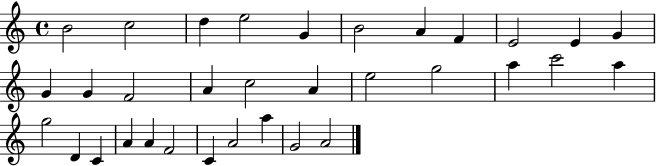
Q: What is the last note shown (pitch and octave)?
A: A4